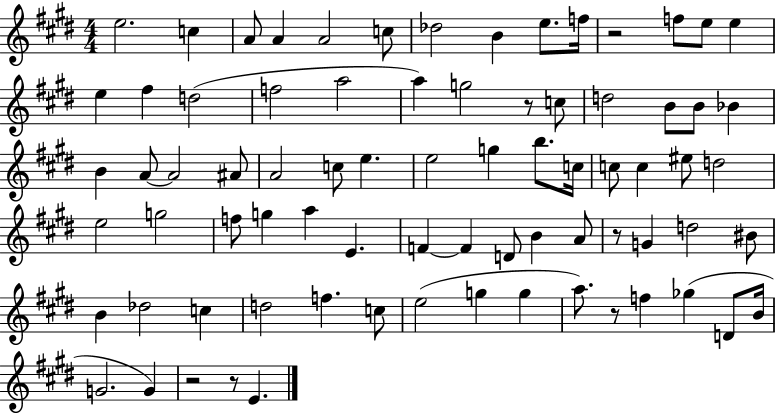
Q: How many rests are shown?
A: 6